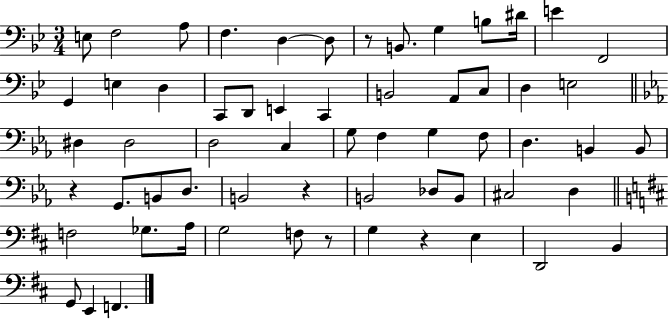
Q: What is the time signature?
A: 3/4